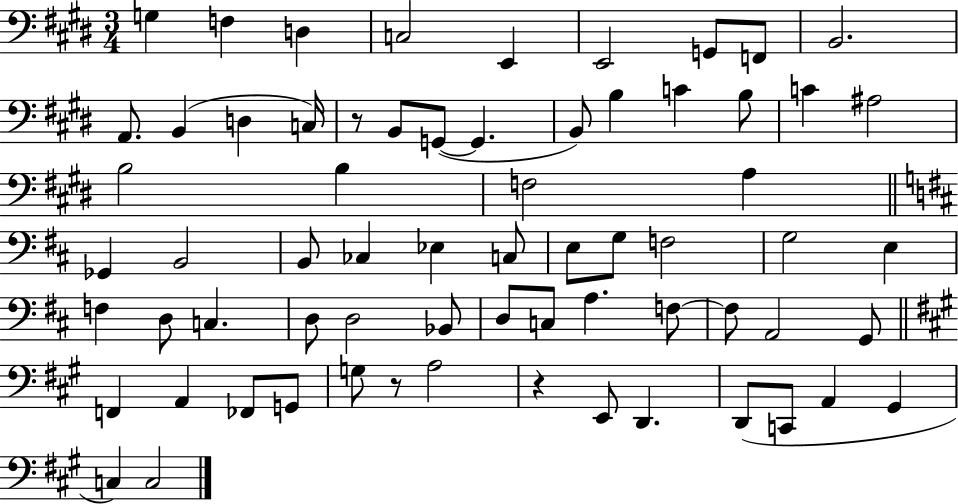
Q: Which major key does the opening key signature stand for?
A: E major